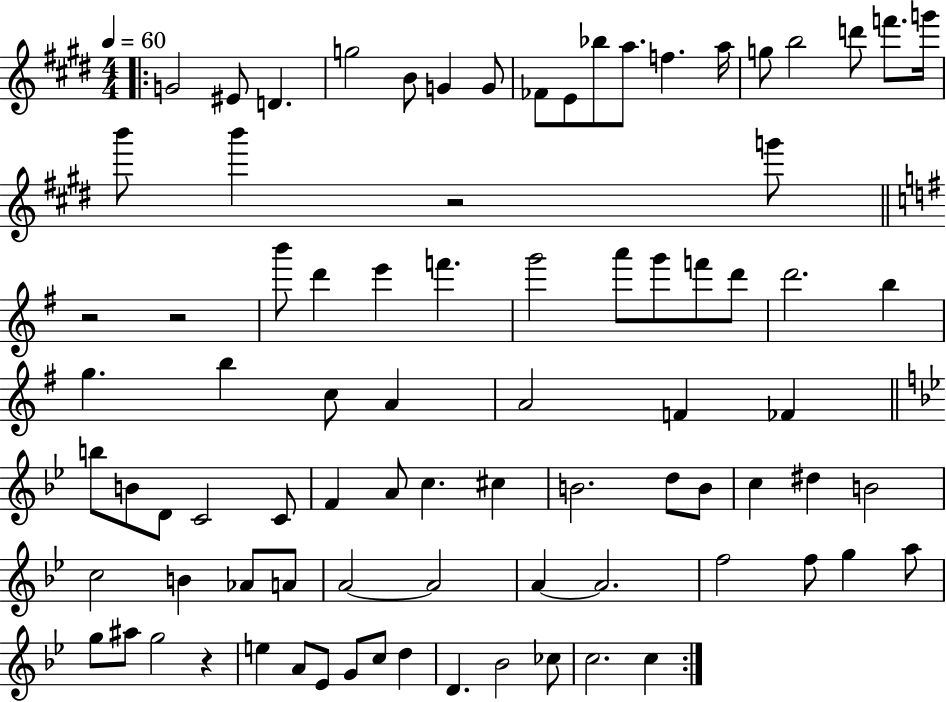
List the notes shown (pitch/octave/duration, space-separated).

G4/h E#4/e D4/q. G5/h B4/e G4/q G4/e Fb4/e E4/e Bb5/e A5/e. F5/q. A5/s G5/e B5/h D6/e F6/e. G6/s B6/e B6/q R/h G6/e R/h R/h B6/e D6/q E6/q F6/q. G6/h A6/e G6/e F6/e D6/e D6/h. B5/q G5/q. B5/q C5/e A4/q A4/h F4/q Fb4/q B5/e B4/e D4/e C4/h C4/e F4/q A4/e C5/q. C#5/q B4/h. D5/e B4/e C5/q D#5/q B4/h C5/h B4/q Ab4/e A4/e A4/h A4/h A4/q A4/h. F5/h F5/e G5/q A5/e G5/e A#5/e G5/h R/q E5/q A4/e Eb4/e G4/e C5/e D5/q D4/q. Bb4/h Cb5/e C5/h. C5/q